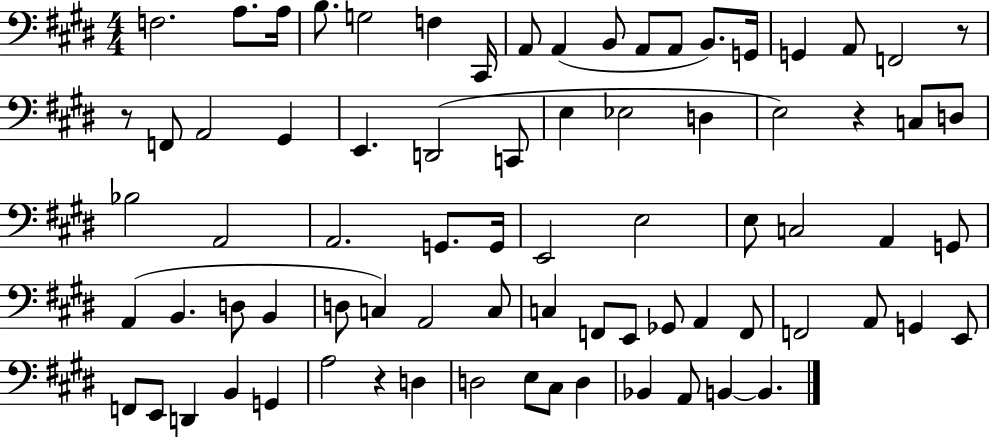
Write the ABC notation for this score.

X:1
T:
M:4/4
L:1/8
K:E clef=bass
=F,6 A,3/2 A,/2 | B,3/2 =G,4 =F,2 C,,/2 | A,, (A,,2 B,, A,, A,, B,,3/2) =G,,/2 | =G,,2 A,, =F,,4 z |
z =F,, A,,4 G,,2 | E,,3 (=D,,4 =C,, | E,2 _E,4 =D,2 | E,4) z2 =C, =D, |
_B,4 A,,4 | A,,6 =G,,3/2 =G,,/2 | E,,4 E,4 | E, =C,4 A,,2 =G,, |
(A,,2 B,,3 =D, B,,2 | =D, =C,2) A,,4 =C, | =C,2 =F,, E,, _G,, A,,2 =F,, | =F,,4 A,, =G,,2 E,, |
=F,, E,, =D,,2 B,,2 =G,,2 | A,4 z2 =D,2 | =D,4 E, C, =D,2 | _B,,2 A,, =B,,2- =B,,3 |]